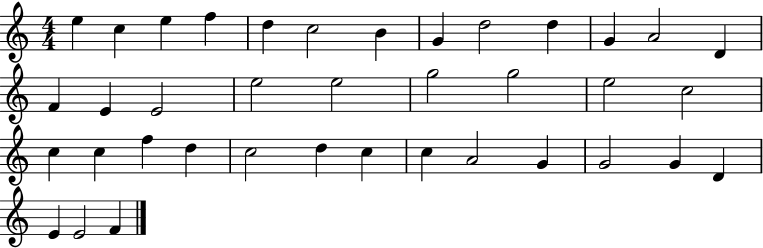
E5/q C5/q E5/q F5/q D5/q C5/h B4/q G4/q D5/h D5/q G4/q A4/h D4/q F4/q E4/q E4/h E5/h E5/h G5/h G5/h E5/h C5/h C5/q C5/q F5/q D5/q C5/h D5/q C5/q C5/q A4/h G4/q G4/h G4/q D4/q E4/q E4/h F4/q